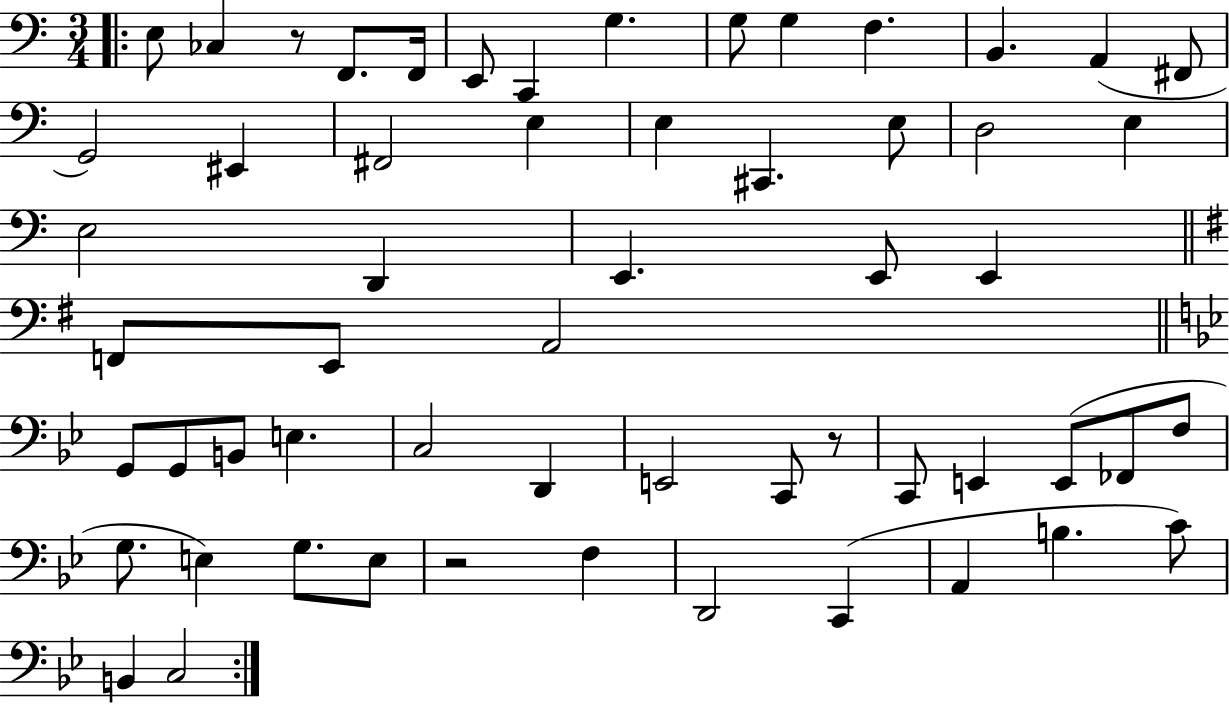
{
  \clef bass
  \numericTimeSignature
  \time 3/4
  \key c \major
  \repeat volta 2 { \bar ".|:" e8 ces4 r8 f,8. f,16 | e,8 c,4 g4. | g8 g4 f4. | b,4. a,4( fis,8 | \break g,2) eis,4 | fis,2 e4 | e4 cis,4. e8 | d2 e4 | \break e2 d,4 | e,4. e,8 e,4 | \bar "||" \break \key g \major f,8 e,8 a,2 | \bar "||" \break \key g \minor g,8 g,8 b,8 e4. | c2 d,4 | e,2 c,8 r8 | c,8 e,4 e,8( fes,8 f8 | \break g8. e4) g8. e8 | r2 f4 | d,2 c,4( | a,4 b4. c'8) | \break b,4 c2 | }
}